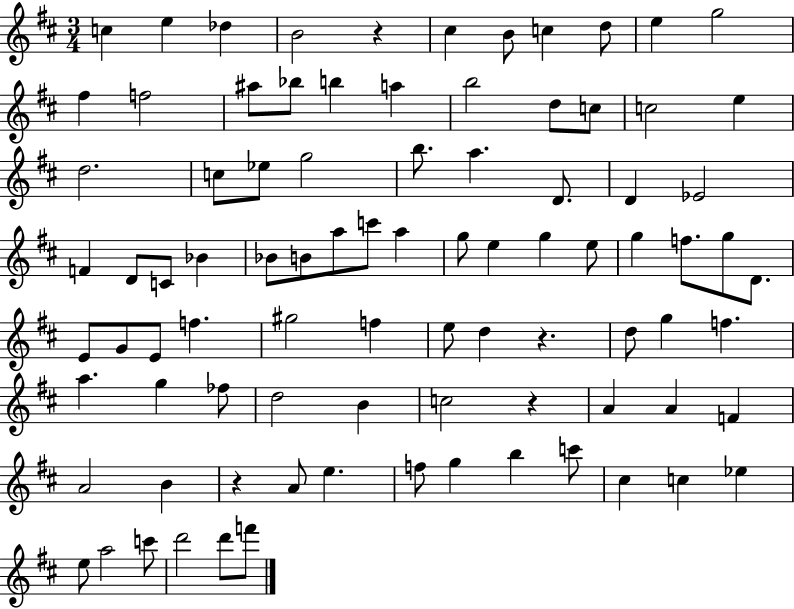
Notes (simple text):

C5/q E5/q Db5/q B4/h R/q C#5/q B4/e C5/q D5/e E5/q G5/h F#5/q F5/h A#5/e Bb5/e B5/q A5/q B5/h D5/e C5/e C5/h E5/q D5/h. C5/e Eb5/e G5/h B5/e. A5/q. D4/e. D4/q Eb4/h F4/q D4/e C4/e Bb4/q Bb4/e B4/e A5/e C6/e A5/q G5/e E5/q G5/q E5/e G5/q F5/e. G5/e D4/e. E4/e G4/e E4/e F5/q. G#5/h F5/q E5/e D5/q R/q. D5/e G5/q F5/q. A5/q. G5/q Fb5/e D5/h B4/q C5/h R/q A4/q A4/q F4/q A4/h B4/q R/q A4/e E5/q. F5/e G5/q B5/q C6/e C#5/q C5/q Eb5/q E5/e A5/h C6/e D6/h D6/e F6/e